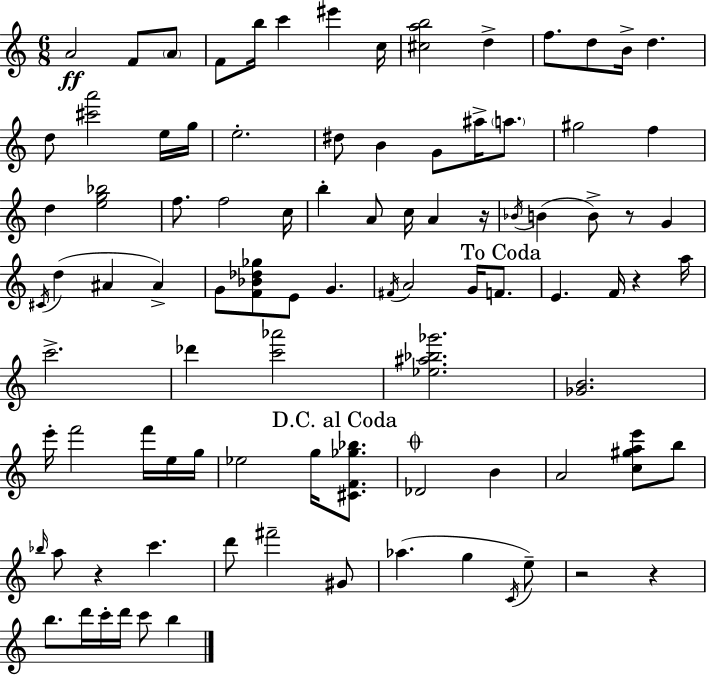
{
  \clef treble
  \numericTimeSignature
  \time 6/8
  \key c \major
  a'2\ff f'8 \parenthesize a'8 | f'8 b''16 c'''4 eis'''4 c''16 | <cis'' a'' b''>2 d''4-> | f''8. d''8 b'16-> d''4. | \break d''8 <cis''' a'''>2 e''16 g''16 | e''2.-. | dis''8 b'4 g'8 ais''16-> \parenthesize a''8. | gis''2 f''4 | \break d''4 <e'' g'' bes''>2 | f''8. f''2 c''16 | b''4-. a'8 c''16 a'4 r16 | \acciaccatura { bes'16 }( b'4 b'8->) r8 g'4 | \break \acciaccatura { cis'16 } d''4( ais'4 ais'4->) | g'8 <f' bes' des'' ges''>8 e'8 g'4. | \acciaccatura { fis'16 } a'2 g'16 f'8. | \once \override Score.RehearsalMark.break-visibility = #begin-of-line-invisible \once \override Score.RehearsalMark.self-alignment-X = #RIGHT \mark "To Coda" e'4. f'16 r4 a''16 | \break c'''2.-> | des'''4 <c''' aes'''>2 | <ees'' ais'' bes'' ges'''>2. | <ges' b'>2. | \break e'''16-. f'''2 f'''16 e''16 g''16 | ees''2 g''16 <cis' f' ges'' bes''>8. | \once \override Score.RehearsalMark.break-visibility = #begin-of-line-invisible \once \override Score.RehearsalMark.self-alignment-X = #RIGHT \mark "D.C. al Coda" <>^\markup { \musicglyph "scripts.coda" } des'2 b'4 | a'2 <c'' gis'' a'' e'''>8 b''8 | \break \grace { bes''16 } a''8 r4 c'''4. | d'''8 fis'''2-- gis'8 | aes''4.( g''4 \acciaccatura { c'16 } e''8--) | r2 r4 | \break b''8. d'''16 c'''16-. d'''16 c'''8 b''4 | \bar "|."
}